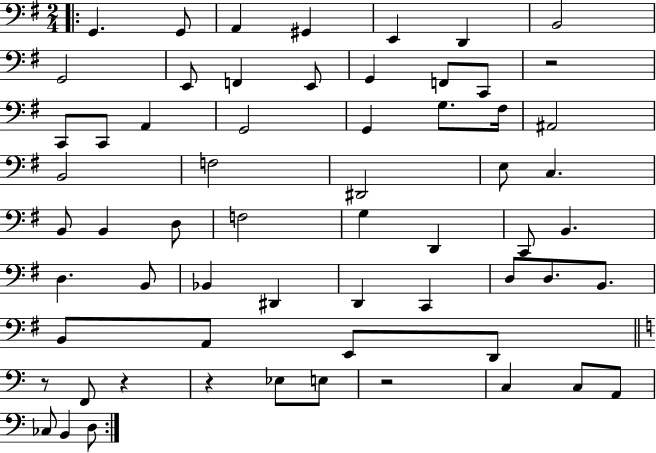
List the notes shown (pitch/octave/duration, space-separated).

G2/q. G2/e A2/q G#2/q E2/q D2/q B2/h G2/h E2/e F2/q E2/e G2/q F2/e C2/e R/h C2/e C2/e A2/q G2/h G2/q G3/e. F#3/s A#2/h B2/h F3/h D#2/h E3/e C3/q. B2/e B2/q D3/e F3/h G3/q D2/q C2/e B2/q. D3/q. B2/e Bb2/q D#2/q D2/q C2/q D3/e D3/e. B2/e. B2/e A2/e E2/e D2/e R/e F2/e R/q R/q Eb3/e E3/e R/h C3/q C3/e A2/e Cb3/e B2/q D3/e